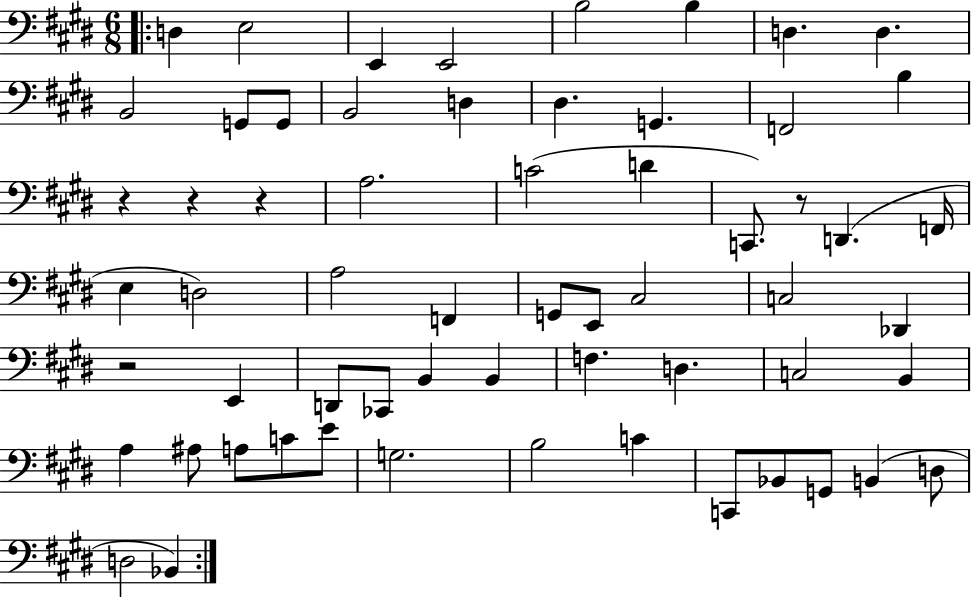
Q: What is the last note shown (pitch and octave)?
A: Bb2